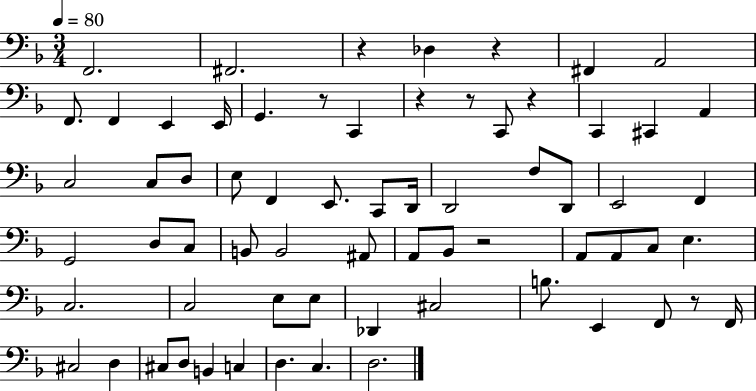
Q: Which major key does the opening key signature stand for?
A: F major